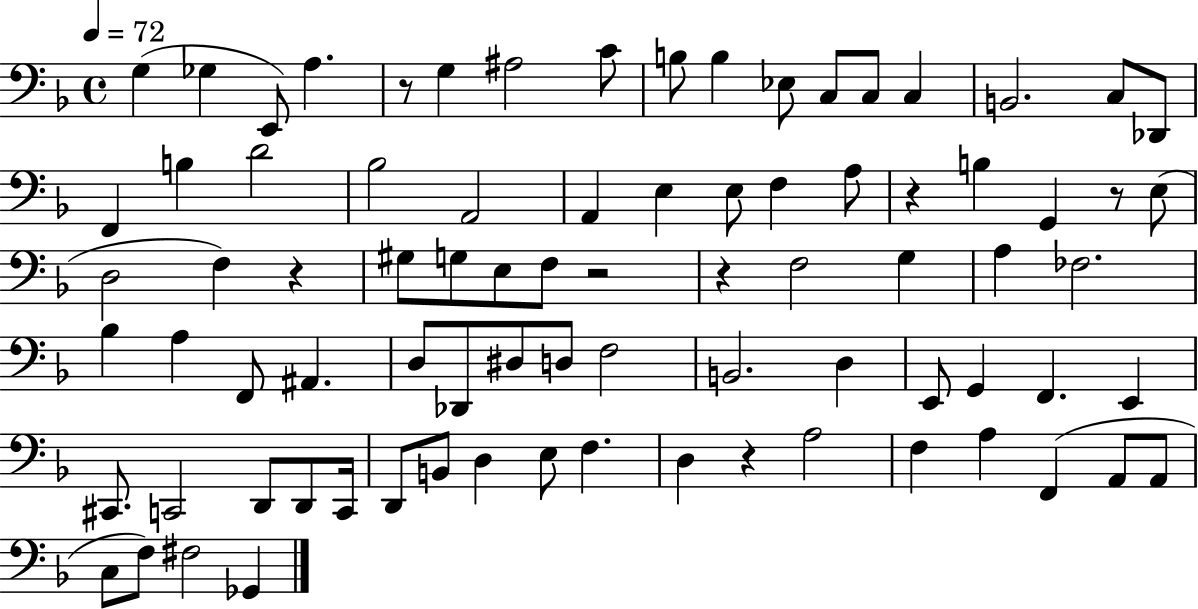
G3/q Gb3/q E2/e A3/q. R/e G3/q A#3/h C4/e B3/e B3/q Eb3/e C3/e C3/e C3/q B2/h. C3/e Db2/e F2/q B3/q D4/h Bb3/h A2/h A2/q E3/q E3/e F3/q A3/e R/q B3/q G2/q R/e E3/e D3/h F3/q R/q G#3/e G3/e E3/e F3/e R/h R/q F3/h G3/q A3/q Fb3/h. Bb3/q A3/q F2/e A#2/q. D3/e Db2/e D#3/e D3/e F3/h B2/h. D3/q E2/e G2/q F2/q. E2/q C#2/e. C2/h D2/e D2/e C2/s D2/e B2/e D3/q E3/e F3/q. D3/q R/q A3/h F3/q A3/q F2/q A2/e A2/e C3/e F3/e F#3/h Gb2/q